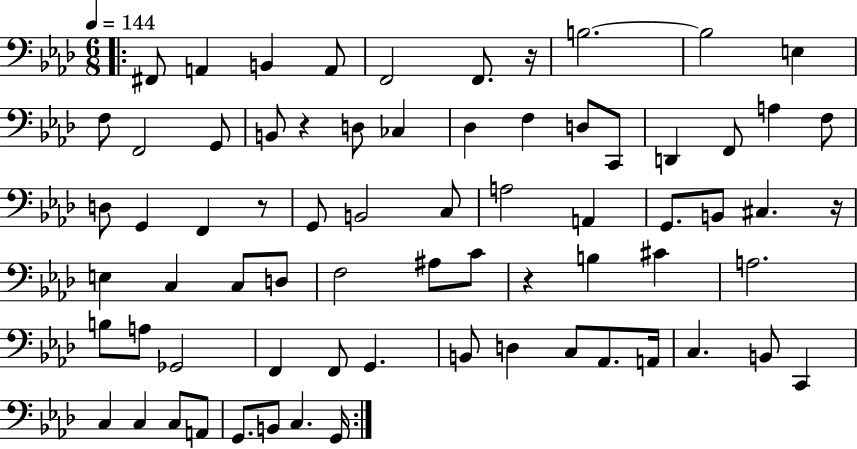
F#2/e A2/q B2/q A2/e F2/h F2/e. R/s B3/h. B3/h E3/q F3/e F2/h G2/e B2/e R/q D3/e Cb3/q Db3/q F3/q D3/e C2/e D2/q F2/e A3/q F3/e D3/e G2/q F2/q R/e G2/e B2/h C3/e A3/h A2/q G2/e. B2/e C#3/q. R/s E3/q C3/q C3/e D3/e F3/h A#3/e C4/e R/q B3/q C#4/q A3/h. B3/e A3/e Gb2/h F2/q F2/e G2/q. B2/e D3/q C3/e Ab2/e. A2/s C3/q. B2/e C2/q C3/q C3/q C3/e A2/e G2/e. B2/e C3/q. G2/s